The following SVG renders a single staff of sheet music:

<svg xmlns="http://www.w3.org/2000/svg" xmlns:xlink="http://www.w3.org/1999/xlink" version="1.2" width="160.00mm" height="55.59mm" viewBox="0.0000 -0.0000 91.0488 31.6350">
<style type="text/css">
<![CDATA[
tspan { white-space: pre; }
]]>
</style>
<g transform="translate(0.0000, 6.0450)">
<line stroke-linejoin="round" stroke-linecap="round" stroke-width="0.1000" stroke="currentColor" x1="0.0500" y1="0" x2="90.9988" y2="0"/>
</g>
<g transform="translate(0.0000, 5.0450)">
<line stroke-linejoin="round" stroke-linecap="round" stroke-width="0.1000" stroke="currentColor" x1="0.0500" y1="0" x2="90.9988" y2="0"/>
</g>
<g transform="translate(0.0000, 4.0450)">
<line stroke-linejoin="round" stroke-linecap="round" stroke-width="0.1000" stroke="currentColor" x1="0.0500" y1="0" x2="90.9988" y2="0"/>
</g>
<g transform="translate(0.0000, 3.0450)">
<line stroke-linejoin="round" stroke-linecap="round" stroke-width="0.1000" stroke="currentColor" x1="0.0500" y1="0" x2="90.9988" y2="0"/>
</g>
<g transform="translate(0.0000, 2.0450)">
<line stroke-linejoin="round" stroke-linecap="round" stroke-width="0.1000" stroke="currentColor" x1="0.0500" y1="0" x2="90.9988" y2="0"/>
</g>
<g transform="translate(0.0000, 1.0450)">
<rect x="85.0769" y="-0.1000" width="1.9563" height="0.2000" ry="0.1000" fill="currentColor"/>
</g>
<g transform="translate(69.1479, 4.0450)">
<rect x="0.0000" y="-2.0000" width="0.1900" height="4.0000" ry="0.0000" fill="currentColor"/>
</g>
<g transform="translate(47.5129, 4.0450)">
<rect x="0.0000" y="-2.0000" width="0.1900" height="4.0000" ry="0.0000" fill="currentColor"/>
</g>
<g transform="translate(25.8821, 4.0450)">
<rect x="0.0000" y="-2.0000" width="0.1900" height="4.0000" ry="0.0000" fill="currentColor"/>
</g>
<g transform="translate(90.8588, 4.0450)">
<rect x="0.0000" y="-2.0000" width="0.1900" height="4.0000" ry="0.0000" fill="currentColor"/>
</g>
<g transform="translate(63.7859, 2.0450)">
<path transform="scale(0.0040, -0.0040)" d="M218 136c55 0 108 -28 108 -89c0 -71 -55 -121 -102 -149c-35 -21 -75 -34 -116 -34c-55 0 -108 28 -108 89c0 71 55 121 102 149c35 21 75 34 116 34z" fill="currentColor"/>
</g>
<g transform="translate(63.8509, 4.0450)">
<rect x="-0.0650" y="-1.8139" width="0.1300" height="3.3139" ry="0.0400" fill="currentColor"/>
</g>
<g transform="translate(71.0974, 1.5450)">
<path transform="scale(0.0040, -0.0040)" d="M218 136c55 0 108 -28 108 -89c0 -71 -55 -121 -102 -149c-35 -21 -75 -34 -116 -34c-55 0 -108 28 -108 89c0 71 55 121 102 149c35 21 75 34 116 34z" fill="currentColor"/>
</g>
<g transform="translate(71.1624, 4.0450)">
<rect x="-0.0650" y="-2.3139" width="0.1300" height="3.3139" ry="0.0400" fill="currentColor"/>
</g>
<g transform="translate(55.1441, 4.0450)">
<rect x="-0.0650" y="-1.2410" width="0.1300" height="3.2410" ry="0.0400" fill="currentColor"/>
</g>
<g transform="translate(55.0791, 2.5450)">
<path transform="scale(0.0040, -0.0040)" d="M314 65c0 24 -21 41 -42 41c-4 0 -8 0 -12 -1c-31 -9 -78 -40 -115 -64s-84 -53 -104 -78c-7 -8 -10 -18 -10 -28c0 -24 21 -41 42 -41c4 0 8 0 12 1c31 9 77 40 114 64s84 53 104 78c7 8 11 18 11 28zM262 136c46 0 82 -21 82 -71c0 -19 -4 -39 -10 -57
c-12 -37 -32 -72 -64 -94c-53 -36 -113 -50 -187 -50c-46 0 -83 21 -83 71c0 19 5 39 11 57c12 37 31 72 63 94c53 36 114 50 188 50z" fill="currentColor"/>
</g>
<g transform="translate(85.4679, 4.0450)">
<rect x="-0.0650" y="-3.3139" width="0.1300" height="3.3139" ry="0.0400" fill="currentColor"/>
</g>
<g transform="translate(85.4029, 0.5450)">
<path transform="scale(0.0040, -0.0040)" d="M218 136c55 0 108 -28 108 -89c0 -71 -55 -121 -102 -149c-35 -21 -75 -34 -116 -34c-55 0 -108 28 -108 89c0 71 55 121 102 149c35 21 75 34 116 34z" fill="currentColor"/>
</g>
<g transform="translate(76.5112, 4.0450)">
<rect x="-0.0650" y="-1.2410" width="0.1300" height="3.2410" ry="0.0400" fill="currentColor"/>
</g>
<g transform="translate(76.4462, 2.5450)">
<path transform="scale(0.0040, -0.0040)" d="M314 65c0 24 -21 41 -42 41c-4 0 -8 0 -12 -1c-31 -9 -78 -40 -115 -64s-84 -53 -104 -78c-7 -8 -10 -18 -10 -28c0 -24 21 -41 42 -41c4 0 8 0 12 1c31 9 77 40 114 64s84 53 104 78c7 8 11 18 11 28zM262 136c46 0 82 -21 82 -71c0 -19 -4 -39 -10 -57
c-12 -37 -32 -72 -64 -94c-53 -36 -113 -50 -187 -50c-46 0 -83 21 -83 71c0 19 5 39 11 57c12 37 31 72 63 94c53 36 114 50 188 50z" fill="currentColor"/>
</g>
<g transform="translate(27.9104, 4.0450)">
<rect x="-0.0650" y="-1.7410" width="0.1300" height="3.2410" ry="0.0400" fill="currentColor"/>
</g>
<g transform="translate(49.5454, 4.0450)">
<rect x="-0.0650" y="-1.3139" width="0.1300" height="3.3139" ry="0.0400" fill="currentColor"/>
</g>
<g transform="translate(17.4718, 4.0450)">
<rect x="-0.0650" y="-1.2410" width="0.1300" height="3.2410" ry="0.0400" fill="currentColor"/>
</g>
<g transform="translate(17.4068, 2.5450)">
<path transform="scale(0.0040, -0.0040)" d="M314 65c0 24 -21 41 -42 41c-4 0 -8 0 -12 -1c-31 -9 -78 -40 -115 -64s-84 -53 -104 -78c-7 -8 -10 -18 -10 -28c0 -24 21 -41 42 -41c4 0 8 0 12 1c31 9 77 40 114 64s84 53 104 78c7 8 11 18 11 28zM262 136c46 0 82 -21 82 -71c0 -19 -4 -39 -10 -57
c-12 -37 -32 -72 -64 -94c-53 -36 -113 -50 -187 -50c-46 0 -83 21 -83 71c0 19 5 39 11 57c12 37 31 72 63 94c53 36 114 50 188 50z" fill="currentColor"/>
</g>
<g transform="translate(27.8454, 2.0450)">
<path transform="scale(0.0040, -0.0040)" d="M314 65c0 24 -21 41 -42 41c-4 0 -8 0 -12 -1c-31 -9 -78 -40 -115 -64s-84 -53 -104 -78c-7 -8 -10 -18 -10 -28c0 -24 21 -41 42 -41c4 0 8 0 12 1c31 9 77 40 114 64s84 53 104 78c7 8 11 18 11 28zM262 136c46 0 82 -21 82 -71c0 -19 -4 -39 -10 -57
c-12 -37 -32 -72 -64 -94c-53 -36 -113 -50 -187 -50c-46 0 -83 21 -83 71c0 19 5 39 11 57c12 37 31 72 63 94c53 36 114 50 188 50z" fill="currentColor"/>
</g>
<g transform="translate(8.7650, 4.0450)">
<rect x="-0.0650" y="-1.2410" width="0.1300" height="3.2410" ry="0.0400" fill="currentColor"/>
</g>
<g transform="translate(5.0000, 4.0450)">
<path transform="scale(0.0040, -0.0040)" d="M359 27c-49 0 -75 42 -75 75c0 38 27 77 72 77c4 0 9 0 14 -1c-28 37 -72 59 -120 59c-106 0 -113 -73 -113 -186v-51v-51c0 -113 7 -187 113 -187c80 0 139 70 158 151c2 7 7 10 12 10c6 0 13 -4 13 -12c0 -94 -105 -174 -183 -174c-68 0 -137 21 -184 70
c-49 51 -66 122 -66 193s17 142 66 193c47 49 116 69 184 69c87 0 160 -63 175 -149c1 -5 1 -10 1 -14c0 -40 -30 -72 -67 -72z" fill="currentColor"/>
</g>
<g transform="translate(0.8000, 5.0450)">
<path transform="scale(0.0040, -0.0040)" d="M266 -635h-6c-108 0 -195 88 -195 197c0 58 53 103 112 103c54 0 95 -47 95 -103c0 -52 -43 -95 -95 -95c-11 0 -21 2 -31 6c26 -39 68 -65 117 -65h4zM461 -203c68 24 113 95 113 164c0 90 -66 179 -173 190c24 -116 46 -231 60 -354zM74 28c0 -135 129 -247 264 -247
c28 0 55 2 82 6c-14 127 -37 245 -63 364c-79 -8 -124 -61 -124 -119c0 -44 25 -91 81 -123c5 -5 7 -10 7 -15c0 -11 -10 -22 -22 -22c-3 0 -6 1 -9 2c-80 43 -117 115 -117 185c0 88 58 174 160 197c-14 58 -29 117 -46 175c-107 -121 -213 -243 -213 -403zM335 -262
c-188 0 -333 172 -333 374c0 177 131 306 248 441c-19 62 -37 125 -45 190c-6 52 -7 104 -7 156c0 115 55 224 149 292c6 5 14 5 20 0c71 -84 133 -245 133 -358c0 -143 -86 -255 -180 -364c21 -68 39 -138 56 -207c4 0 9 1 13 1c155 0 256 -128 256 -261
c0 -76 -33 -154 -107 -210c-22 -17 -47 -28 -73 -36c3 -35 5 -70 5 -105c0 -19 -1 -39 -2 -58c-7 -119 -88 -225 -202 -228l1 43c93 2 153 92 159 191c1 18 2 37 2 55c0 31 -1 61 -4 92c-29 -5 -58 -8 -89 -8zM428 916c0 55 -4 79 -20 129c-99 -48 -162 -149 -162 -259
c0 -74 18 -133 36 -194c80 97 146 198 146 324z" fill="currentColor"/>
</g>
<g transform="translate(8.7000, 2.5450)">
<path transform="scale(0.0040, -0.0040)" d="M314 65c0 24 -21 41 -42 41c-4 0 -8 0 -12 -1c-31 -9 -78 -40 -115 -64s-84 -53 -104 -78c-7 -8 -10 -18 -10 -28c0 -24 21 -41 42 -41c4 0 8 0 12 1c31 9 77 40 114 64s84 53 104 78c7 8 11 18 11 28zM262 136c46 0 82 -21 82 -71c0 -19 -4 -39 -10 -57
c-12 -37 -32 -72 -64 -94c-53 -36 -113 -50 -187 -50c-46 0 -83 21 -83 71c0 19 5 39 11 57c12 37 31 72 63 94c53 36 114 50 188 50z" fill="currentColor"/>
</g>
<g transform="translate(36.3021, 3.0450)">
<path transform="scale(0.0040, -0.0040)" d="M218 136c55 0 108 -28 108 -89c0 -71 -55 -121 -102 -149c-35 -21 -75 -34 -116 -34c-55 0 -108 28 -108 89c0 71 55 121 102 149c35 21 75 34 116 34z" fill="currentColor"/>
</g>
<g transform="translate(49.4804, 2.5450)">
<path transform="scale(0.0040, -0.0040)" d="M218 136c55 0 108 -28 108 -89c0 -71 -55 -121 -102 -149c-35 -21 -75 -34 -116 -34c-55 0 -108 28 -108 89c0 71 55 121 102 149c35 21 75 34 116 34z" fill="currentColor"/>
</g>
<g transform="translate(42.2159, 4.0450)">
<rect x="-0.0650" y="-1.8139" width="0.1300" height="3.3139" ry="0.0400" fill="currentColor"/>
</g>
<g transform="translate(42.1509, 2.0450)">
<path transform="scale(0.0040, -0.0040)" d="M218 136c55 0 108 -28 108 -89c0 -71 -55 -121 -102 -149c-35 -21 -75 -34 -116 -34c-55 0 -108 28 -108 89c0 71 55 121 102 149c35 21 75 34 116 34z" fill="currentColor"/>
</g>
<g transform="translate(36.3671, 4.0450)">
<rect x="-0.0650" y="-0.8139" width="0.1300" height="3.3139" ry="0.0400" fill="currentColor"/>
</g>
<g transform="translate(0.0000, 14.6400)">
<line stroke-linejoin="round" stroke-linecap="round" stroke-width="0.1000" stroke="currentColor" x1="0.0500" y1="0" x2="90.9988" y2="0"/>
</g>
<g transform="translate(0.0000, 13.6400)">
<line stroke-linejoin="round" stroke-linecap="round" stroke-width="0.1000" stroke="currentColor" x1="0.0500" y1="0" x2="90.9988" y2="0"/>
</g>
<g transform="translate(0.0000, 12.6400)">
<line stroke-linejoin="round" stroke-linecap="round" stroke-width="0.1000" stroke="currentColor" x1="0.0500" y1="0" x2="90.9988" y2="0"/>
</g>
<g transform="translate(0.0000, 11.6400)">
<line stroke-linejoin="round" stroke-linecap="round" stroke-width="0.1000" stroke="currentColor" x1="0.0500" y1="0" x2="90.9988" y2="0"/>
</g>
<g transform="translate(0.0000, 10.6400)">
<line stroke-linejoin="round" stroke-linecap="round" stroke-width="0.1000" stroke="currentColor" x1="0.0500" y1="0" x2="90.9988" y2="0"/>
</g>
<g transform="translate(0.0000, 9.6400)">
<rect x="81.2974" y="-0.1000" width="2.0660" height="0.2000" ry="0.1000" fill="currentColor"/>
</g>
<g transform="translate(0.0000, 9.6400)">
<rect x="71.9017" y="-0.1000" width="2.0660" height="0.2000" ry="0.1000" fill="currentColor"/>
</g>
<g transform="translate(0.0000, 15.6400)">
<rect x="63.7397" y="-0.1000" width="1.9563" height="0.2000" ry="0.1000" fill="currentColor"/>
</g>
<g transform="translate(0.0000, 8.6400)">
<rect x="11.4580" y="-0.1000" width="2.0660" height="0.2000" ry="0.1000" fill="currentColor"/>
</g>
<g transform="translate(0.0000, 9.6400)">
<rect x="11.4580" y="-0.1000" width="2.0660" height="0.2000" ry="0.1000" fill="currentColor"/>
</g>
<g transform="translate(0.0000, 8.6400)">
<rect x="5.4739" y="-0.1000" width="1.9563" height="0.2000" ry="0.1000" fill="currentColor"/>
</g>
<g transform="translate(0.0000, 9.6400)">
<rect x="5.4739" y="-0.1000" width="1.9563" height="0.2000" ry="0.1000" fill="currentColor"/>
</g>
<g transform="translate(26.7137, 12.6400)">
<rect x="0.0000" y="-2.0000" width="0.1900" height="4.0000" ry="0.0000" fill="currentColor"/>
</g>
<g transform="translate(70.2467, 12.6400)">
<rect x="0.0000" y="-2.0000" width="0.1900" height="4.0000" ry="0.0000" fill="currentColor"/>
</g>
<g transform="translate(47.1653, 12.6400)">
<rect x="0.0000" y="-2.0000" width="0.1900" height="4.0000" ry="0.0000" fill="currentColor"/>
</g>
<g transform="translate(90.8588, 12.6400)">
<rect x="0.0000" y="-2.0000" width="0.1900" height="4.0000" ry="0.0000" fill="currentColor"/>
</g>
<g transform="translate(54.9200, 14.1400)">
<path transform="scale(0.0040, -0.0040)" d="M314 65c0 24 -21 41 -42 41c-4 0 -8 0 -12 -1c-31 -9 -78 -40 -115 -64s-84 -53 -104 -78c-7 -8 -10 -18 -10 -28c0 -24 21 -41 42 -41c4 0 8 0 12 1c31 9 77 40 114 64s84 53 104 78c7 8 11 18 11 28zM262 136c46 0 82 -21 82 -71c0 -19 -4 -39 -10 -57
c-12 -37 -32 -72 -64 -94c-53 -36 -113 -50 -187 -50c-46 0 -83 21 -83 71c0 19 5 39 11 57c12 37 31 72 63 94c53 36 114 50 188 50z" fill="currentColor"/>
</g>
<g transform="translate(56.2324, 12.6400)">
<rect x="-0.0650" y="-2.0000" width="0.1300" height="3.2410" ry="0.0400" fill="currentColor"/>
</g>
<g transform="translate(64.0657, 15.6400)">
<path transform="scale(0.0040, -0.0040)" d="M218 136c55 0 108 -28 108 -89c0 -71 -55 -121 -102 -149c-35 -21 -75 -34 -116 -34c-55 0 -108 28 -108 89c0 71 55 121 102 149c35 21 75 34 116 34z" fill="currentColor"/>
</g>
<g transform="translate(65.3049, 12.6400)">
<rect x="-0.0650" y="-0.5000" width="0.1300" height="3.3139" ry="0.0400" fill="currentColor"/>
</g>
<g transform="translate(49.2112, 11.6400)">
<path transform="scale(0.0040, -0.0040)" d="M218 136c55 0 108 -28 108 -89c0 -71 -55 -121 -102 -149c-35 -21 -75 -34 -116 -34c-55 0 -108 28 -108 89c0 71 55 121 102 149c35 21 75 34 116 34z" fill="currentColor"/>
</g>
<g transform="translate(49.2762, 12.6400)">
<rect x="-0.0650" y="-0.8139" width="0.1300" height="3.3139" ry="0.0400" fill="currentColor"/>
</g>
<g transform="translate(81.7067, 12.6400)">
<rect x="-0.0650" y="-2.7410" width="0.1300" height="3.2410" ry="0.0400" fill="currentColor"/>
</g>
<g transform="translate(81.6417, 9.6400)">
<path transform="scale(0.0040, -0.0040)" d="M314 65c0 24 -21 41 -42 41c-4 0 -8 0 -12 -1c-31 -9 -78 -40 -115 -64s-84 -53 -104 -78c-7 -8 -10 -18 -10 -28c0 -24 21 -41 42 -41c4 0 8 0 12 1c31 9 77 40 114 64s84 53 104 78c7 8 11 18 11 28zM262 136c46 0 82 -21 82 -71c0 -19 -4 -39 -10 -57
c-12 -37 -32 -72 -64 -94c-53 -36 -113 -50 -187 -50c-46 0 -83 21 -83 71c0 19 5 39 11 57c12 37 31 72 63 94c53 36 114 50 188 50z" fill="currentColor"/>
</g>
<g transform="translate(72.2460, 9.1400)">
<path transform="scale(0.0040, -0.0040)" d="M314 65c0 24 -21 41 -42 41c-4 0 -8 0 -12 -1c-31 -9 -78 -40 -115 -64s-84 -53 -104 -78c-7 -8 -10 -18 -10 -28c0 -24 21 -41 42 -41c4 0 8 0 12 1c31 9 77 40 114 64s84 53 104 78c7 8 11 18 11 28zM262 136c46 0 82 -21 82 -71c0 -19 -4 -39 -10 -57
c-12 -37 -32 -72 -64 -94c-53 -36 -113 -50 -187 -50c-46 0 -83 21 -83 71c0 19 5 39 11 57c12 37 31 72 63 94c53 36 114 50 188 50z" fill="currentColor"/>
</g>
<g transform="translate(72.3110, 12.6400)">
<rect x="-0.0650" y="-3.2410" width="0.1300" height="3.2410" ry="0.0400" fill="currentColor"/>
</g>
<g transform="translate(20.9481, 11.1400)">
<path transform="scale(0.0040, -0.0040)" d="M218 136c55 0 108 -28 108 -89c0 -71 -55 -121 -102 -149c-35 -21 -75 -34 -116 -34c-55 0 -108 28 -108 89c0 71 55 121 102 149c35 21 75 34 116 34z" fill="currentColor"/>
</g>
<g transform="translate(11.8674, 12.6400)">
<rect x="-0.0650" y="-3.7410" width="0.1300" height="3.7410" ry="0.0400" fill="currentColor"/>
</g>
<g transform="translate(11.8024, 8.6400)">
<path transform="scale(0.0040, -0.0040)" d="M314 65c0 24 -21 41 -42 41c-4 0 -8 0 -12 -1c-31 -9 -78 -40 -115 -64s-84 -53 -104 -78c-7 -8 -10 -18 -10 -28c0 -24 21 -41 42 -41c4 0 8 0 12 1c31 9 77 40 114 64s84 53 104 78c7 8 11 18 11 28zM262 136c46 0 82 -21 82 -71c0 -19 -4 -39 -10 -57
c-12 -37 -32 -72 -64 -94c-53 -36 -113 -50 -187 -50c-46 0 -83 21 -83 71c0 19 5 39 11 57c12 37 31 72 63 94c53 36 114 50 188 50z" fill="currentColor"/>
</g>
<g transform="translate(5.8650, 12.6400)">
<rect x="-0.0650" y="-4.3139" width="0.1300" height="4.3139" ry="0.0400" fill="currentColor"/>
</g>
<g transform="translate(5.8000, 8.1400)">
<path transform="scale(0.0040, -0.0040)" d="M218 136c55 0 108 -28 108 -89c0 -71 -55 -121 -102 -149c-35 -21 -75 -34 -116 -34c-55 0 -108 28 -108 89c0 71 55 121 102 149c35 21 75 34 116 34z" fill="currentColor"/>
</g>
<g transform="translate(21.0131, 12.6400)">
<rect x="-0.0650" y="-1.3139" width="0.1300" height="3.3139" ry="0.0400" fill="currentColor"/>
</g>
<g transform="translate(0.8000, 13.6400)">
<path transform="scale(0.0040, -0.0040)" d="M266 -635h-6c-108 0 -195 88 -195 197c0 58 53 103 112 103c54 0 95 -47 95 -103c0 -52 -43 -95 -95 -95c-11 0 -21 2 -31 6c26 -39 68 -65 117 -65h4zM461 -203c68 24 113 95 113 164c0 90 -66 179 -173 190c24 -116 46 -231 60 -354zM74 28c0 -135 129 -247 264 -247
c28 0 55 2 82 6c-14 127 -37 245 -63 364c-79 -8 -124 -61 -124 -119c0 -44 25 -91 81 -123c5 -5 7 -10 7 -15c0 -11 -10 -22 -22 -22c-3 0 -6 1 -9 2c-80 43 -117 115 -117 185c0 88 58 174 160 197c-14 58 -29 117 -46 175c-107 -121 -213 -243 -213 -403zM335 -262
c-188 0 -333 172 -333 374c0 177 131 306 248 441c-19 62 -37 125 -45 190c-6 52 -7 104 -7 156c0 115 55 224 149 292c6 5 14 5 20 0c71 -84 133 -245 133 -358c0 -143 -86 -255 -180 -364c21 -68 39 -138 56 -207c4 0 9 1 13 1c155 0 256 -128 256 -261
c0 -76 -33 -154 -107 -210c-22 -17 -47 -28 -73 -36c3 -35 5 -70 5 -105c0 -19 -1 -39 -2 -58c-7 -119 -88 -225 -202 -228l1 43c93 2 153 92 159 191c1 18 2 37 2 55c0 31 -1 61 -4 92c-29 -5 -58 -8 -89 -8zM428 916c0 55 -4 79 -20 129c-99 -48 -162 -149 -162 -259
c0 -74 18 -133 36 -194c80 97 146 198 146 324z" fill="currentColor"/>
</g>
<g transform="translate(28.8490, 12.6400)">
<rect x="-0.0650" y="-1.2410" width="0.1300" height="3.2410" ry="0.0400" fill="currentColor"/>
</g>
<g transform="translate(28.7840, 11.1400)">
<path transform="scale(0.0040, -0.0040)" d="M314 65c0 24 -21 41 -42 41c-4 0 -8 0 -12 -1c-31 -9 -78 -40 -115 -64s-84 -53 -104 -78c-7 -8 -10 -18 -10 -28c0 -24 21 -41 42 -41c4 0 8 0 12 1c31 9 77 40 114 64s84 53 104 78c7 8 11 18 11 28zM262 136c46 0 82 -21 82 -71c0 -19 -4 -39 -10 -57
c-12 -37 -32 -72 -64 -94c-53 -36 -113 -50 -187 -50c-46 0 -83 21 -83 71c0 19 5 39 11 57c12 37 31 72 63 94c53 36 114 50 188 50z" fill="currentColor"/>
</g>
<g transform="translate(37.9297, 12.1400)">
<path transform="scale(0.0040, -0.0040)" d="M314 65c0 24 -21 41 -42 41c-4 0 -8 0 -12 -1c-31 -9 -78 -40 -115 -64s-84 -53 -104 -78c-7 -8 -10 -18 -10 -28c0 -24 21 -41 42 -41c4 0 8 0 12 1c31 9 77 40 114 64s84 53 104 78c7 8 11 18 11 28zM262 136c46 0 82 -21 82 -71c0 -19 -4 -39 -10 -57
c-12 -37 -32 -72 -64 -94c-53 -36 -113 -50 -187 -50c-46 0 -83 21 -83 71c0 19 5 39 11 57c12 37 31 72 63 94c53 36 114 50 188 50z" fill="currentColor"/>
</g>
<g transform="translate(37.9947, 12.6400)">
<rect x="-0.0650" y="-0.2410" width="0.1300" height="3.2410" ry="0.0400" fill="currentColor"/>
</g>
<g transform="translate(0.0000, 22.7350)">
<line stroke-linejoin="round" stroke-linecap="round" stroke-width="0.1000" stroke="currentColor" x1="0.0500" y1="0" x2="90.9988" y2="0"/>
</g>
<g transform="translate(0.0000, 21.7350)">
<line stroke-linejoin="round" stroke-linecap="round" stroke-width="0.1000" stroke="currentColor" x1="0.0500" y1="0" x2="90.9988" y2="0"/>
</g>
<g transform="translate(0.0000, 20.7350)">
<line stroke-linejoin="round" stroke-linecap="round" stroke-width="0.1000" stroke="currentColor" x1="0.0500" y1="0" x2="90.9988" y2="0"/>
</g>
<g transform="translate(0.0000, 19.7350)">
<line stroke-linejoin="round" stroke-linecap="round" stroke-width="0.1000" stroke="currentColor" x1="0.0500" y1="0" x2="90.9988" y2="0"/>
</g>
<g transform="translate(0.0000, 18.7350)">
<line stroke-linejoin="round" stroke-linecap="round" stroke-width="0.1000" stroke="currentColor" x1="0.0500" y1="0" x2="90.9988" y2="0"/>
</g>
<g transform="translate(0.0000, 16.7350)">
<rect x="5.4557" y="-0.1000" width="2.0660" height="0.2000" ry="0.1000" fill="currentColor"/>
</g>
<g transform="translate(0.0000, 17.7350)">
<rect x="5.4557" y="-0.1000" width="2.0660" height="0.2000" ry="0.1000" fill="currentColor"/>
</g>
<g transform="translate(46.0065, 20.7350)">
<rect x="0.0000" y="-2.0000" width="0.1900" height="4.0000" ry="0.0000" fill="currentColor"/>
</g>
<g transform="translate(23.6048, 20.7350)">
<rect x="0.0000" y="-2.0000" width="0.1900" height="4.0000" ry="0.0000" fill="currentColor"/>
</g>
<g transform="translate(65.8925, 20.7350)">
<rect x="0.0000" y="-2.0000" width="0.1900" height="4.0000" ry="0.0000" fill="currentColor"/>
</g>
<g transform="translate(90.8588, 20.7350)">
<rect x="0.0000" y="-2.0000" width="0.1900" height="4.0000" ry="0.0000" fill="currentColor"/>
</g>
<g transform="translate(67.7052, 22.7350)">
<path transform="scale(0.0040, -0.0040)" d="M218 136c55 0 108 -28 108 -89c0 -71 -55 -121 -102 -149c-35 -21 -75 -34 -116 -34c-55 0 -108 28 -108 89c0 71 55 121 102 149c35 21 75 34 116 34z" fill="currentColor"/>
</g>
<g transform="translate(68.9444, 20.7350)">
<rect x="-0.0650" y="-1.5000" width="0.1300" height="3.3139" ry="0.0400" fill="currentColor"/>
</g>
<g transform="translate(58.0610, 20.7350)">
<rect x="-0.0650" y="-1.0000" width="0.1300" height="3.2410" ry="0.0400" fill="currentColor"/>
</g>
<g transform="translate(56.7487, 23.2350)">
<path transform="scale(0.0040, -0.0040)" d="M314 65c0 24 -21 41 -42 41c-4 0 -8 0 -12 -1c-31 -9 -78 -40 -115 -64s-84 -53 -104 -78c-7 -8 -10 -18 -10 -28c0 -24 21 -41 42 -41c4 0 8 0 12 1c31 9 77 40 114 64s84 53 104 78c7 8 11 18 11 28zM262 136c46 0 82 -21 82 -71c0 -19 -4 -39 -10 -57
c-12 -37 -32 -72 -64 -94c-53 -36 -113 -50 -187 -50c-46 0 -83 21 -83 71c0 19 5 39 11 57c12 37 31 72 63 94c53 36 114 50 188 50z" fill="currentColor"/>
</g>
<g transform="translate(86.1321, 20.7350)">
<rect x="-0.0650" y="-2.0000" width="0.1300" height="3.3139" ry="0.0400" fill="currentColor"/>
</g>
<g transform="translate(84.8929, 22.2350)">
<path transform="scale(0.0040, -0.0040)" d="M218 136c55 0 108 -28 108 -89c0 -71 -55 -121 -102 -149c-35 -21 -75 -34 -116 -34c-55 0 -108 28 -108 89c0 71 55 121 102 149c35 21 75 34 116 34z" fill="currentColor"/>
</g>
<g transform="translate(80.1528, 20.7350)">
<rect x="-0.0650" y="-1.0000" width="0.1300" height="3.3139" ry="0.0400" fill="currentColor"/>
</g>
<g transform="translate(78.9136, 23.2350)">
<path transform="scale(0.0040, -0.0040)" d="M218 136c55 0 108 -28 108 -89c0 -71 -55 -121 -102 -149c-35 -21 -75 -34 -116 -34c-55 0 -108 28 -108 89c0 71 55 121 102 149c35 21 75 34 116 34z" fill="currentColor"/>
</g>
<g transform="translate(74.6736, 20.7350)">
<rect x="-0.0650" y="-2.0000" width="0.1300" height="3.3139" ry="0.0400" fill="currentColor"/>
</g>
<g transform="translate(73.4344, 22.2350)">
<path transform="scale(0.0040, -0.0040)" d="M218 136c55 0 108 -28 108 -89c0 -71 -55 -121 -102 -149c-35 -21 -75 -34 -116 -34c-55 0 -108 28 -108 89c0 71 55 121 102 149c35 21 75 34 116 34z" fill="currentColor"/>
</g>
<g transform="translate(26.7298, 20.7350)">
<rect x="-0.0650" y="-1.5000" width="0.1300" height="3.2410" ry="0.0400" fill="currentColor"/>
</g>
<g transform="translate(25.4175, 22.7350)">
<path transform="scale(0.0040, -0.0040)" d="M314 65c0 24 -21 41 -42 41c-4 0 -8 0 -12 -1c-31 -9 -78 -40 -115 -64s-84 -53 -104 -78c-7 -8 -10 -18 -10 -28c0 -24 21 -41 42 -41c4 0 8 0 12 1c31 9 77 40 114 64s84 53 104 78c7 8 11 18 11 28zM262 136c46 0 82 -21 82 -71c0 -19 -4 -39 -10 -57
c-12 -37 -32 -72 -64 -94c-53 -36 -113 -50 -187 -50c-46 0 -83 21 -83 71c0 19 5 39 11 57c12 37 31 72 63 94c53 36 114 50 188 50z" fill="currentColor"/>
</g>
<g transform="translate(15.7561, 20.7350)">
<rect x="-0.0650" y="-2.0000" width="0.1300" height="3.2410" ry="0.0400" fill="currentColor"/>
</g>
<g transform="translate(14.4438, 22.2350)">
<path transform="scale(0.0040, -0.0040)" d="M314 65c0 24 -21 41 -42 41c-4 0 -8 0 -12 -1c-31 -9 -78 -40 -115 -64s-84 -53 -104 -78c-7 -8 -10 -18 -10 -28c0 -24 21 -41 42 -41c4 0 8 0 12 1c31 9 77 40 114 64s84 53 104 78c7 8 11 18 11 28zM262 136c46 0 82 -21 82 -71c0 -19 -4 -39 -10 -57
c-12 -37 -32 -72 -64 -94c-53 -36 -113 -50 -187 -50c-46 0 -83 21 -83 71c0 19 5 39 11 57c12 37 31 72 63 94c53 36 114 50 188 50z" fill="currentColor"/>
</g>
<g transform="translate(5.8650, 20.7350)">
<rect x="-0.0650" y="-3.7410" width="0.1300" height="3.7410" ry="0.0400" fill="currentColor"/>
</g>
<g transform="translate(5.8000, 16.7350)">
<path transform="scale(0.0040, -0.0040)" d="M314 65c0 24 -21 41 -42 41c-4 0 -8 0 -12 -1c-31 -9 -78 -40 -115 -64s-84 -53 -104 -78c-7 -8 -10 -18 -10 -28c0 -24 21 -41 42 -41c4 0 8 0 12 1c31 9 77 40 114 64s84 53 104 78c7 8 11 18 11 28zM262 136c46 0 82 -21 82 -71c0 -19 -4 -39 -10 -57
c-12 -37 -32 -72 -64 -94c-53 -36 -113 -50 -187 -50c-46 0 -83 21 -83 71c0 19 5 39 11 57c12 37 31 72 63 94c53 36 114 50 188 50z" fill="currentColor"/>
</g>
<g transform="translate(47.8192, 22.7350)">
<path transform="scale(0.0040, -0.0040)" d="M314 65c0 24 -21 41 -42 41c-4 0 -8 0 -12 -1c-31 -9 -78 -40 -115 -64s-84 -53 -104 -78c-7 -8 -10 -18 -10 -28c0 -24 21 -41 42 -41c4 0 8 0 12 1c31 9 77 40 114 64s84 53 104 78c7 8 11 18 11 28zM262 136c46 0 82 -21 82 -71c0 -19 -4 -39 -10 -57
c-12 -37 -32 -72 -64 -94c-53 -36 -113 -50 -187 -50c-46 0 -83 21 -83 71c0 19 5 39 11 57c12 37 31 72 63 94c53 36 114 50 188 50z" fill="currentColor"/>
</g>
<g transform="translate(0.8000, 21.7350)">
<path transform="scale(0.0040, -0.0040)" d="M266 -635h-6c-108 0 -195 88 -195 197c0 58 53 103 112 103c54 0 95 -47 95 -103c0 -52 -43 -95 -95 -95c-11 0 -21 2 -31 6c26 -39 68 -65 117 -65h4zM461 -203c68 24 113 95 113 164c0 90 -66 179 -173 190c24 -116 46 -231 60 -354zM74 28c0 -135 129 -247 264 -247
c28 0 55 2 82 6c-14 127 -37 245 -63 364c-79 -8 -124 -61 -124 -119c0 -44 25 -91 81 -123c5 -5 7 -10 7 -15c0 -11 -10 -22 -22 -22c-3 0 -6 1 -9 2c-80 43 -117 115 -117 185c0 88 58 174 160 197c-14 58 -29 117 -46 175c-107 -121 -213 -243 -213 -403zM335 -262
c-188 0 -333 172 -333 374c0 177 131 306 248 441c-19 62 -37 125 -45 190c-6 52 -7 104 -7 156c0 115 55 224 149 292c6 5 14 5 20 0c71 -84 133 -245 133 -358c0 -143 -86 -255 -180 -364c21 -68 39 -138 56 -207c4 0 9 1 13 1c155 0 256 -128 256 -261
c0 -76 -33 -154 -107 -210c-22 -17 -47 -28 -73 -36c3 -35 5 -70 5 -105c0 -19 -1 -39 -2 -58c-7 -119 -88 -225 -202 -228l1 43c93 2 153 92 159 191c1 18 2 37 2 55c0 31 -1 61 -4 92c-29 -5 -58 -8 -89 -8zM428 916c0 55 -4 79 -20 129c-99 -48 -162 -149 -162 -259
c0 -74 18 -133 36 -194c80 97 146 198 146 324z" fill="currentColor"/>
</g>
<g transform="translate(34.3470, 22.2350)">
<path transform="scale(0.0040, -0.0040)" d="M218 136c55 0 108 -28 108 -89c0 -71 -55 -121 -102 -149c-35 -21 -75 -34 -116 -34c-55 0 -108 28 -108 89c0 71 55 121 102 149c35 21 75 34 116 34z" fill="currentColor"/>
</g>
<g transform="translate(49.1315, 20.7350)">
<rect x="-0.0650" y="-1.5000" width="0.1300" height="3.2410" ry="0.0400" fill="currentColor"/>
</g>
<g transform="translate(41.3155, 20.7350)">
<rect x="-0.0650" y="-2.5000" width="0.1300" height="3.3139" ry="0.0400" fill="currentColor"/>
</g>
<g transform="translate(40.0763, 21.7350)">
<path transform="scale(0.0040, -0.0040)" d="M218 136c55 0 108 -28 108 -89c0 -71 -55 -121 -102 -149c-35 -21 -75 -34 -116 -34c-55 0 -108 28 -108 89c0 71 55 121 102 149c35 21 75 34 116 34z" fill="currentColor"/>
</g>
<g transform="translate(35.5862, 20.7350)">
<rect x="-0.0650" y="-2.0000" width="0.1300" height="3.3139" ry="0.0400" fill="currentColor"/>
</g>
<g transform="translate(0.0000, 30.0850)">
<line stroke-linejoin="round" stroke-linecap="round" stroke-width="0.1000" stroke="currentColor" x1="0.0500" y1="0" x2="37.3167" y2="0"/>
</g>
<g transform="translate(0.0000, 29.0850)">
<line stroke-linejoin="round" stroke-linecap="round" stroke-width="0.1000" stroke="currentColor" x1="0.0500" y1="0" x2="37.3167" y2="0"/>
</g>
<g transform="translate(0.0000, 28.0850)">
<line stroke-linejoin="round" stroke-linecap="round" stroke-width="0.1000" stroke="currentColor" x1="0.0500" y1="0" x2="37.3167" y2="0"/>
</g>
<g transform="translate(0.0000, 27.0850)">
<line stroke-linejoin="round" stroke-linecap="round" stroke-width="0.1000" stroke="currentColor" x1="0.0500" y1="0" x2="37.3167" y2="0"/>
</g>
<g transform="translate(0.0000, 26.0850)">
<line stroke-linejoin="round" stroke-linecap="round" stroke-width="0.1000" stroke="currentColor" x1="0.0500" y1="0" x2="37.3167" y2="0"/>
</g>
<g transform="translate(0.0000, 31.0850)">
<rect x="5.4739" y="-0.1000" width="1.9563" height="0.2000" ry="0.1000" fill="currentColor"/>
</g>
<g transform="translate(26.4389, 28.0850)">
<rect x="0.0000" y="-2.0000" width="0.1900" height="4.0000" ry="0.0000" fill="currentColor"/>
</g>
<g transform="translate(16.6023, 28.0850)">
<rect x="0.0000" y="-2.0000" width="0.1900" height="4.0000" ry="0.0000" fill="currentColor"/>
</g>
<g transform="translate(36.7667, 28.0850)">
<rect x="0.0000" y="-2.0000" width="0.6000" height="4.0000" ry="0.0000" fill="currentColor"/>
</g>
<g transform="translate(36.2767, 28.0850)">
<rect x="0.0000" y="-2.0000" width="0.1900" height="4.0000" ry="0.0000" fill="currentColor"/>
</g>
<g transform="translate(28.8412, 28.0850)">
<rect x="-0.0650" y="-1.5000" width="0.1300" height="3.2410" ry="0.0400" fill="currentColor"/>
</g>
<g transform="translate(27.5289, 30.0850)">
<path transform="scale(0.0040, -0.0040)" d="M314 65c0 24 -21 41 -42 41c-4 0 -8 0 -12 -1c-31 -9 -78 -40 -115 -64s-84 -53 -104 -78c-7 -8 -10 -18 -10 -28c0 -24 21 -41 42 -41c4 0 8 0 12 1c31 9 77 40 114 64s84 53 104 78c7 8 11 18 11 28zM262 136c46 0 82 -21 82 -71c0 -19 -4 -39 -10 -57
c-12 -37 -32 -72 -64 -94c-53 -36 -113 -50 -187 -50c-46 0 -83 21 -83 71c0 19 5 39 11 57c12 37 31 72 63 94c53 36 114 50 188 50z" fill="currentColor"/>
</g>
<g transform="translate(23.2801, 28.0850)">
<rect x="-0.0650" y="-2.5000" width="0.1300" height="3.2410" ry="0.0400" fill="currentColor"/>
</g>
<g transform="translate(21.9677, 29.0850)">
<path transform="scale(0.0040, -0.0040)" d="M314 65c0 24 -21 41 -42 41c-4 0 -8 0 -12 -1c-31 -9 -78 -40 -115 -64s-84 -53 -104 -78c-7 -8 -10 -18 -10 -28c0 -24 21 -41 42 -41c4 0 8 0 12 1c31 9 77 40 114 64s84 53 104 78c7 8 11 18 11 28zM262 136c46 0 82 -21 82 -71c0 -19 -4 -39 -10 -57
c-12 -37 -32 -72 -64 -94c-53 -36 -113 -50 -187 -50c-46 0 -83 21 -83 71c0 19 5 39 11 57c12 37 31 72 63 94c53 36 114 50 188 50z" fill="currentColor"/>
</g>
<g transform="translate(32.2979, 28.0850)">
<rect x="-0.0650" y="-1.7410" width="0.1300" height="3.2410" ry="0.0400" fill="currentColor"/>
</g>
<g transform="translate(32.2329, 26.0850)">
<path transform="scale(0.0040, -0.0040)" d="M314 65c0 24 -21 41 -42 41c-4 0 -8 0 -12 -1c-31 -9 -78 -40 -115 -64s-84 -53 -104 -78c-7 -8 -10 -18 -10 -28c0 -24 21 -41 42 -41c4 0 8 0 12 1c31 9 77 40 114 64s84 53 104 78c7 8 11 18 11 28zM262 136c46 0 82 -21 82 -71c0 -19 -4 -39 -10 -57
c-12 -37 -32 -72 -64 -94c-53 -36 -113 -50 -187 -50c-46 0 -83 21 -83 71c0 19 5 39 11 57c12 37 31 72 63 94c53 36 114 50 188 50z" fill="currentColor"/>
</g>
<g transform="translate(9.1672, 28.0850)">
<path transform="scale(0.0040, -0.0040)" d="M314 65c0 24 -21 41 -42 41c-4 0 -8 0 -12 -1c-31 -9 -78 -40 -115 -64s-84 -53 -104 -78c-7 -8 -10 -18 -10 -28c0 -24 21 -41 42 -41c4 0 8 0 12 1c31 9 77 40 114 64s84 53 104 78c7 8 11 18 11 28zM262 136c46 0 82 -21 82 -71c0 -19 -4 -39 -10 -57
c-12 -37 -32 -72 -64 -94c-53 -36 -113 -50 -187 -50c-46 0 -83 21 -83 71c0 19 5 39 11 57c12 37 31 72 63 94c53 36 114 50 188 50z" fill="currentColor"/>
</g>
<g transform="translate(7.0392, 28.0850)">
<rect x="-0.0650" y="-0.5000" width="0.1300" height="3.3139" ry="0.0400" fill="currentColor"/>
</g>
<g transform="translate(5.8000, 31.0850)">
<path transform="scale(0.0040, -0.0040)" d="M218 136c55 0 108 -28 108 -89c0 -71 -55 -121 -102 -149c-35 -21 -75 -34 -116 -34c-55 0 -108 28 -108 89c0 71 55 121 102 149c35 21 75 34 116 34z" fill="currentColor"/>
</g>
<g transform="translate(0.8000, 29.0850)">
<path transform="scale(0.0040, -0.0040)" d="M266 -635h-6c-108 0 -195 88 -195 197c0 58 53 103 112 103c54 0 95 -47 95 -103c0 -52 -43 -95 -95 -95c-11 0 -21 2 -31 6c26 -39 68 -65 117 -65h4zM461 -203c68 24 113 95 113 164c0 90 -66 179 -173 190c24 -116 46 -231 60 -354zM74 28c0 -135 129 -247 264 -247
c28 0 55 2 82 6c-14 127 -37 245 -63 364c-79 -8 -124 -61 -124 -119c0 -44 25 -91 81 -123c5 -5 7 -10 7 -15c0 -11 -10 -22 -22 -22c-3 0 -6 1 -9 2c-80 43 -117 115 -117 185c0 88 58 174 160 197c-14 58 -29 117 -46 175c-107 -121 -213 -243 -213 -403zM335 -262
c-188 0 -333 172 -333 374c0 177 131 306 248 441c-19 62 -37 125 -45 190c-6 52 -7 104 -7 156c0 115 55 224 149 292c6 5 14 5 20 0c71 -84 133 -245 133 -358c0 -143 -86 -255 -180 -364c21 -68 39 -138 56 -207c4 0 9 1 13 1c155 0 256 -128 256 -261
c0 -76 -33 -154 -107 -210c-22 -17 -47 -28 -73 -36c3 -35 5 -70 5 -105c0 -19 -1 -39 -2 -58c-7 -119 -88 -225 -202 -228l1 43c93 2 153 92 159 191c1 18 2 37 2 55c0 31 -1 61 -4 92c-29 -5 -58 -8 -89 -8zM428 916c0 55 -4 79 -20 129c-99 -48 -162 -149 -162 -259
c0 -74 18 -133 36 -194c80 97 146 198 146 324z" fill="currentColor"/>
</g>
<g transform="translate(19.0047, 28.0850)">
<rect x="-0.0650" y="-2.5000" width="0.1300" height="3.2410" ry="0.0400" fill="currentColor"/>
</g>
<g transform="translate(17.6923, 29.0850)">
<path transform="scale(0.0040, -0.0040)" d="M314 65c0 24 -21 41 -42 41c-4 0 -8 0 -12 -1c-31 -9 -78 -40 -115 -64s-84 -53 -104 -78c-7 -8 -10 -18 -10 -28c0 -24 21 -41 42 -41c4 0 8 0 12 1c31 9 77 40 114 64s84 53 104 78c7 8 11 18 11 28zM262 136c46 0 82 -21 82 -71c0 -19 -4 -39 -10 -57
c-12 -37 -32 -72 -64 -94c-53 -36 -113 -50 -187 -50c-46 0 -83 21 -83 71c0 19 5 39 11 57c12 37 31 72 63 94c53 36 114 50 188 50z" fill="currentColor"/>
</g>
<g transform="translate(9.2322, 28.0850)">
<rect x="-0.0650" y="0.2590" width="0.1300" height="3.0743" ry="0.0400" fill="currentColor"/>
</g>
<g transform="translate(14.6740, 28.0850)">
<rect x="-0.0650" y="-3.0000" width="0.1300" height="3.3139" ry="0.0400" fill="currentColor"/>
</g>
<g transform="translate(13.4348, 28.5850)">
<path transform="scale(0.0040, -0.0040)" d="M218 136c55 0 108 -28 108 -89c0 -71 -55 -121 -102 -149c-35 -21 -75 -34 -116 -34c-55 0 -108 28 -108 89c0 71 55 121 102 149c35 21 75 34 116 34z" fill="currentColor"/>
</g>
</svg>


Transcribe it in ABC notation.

X:1
T:
M:C
L:1/8
K:C
e4 e4 | f4 d2 f2 | e2 e4 f2 | g2 e4 b2 |
d'2 c'4 e2 | e4 c4 | d2 F4 C2 | b4 a4 |
c'4 F4 | E4 F2 G2 | E4 D4 | E2 F2 D2 F2 |
C2 B4 A2 | G4 G4 | E4 f4 |]